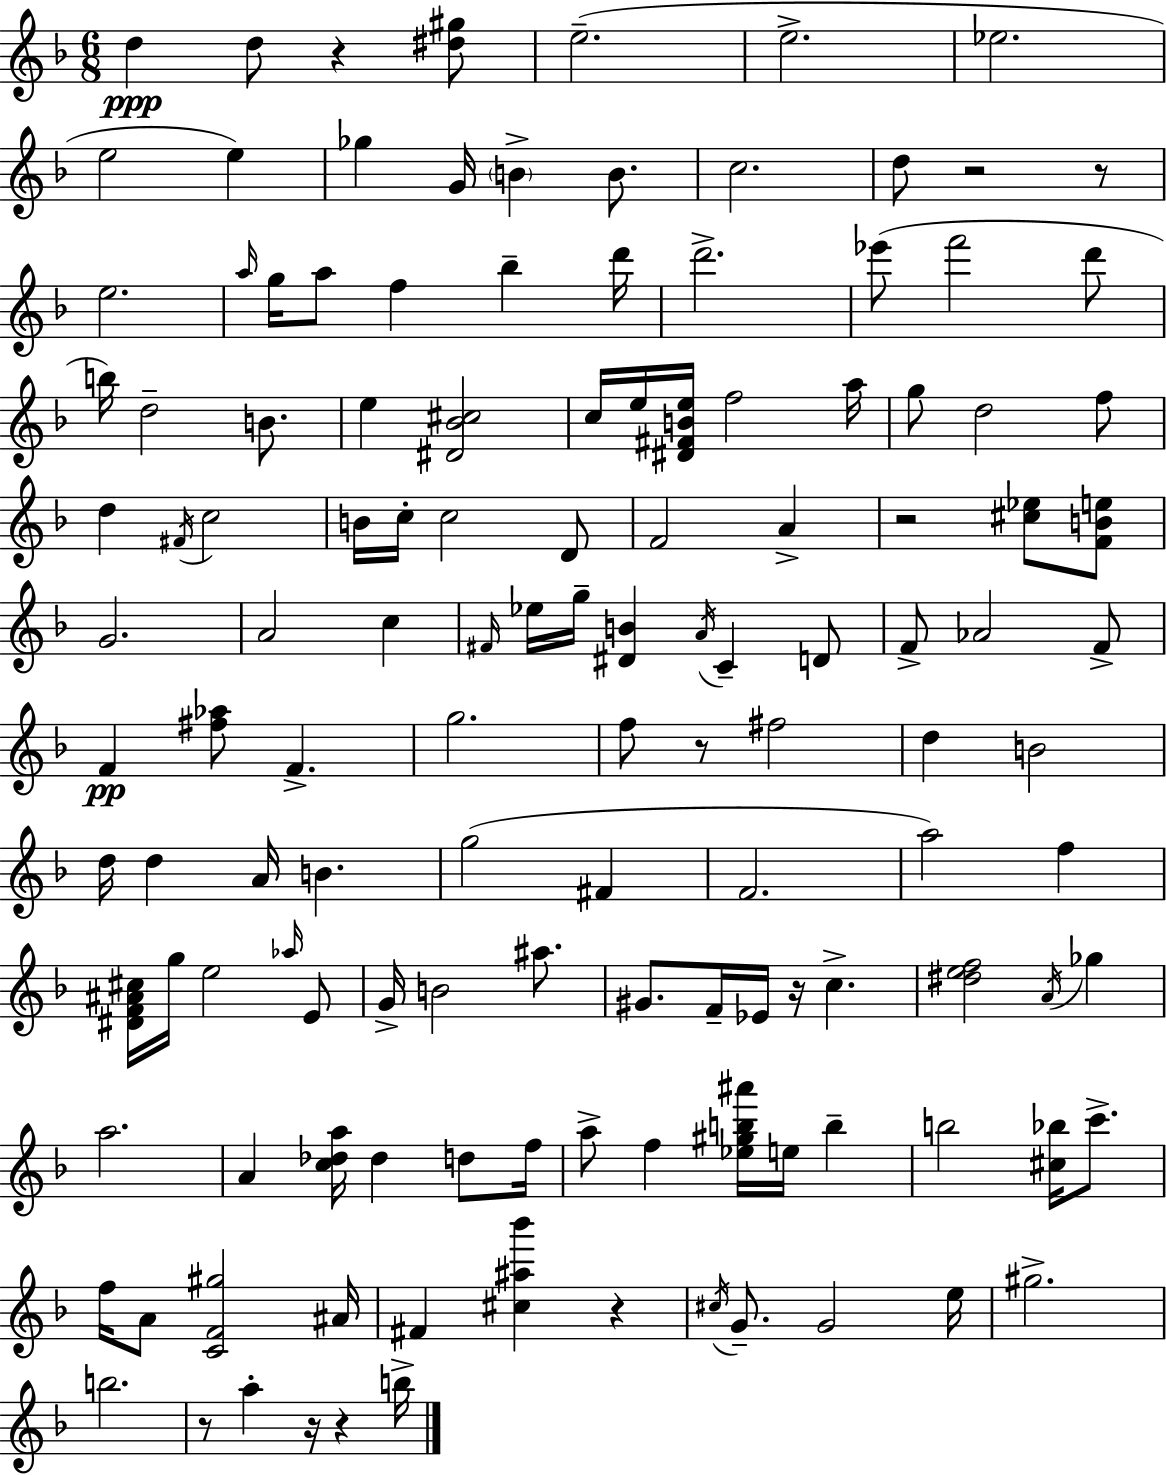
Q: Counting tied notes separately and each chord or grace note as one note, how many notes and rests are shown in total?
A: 132